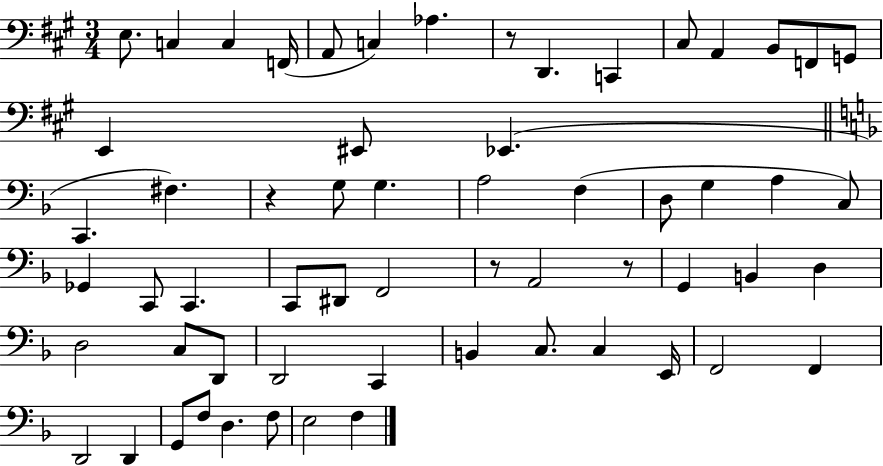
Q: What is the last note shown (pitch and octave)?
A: F3